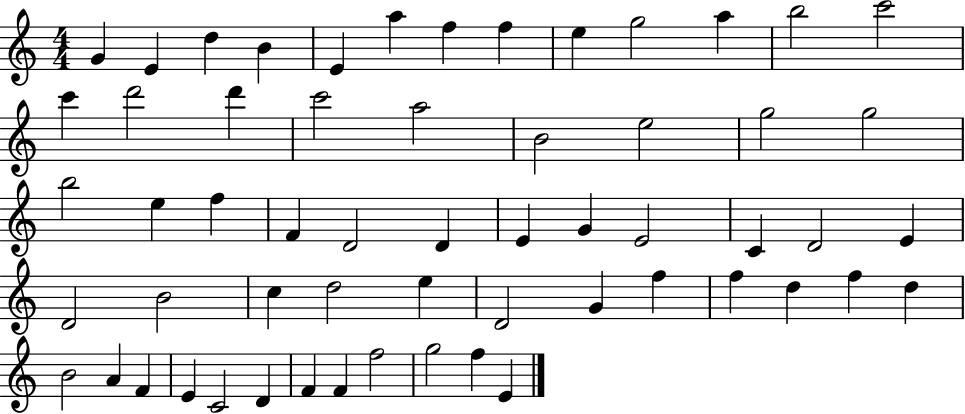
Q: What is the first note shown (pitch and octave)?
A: G4